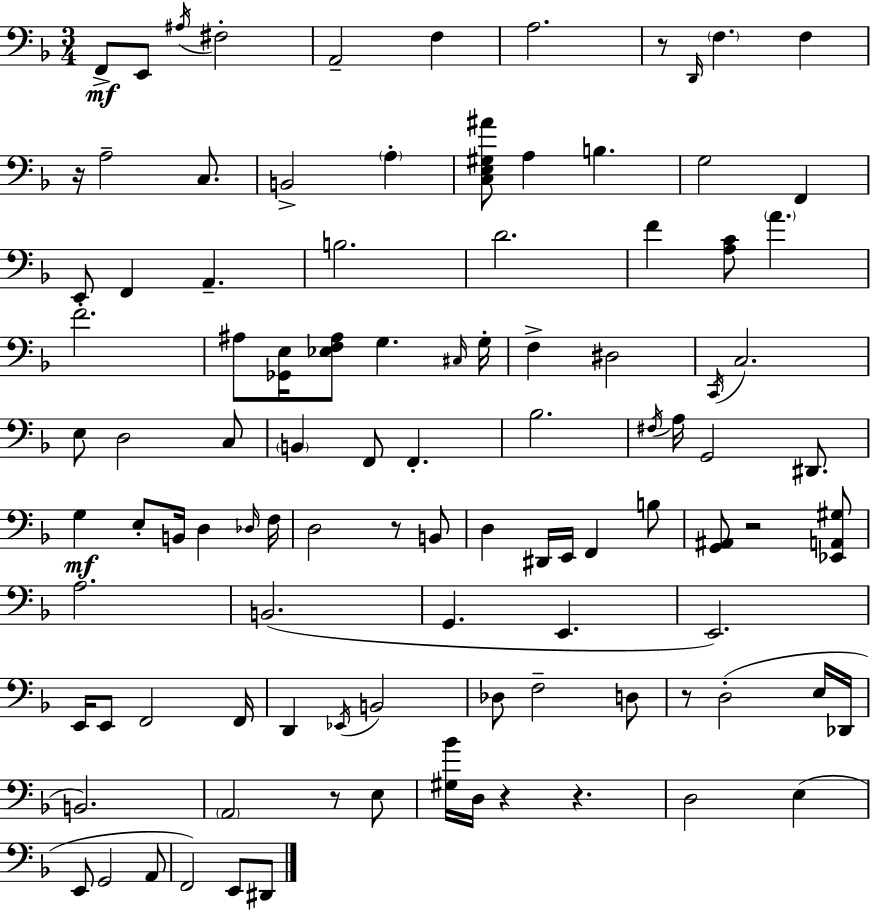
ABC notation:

X:1
T:
M:3/4
L:1/8
K:F clef=bass
!mf!!accent!F,, E,, {/^A,/2} .^F,4 | !tenuto!A,,4 F,2 | A,6 | z {D,,/2} F,3 F,2 |
z/2 !tenuto!A,4 C,3/2 | !accent!=B,,4 .A,2 | [C,E,^G,^A] =A,2 =B,3 | G,4 F,,2 |
E,, F,,2 !tenuto!A,,3 | =B,6 | D6 | F2 [A,C] A3 |
.F6 | ^A, [_G,,E,]/2 [_E,F,^A,] =G,3 {^C,/2} .=G,/2 | !accent!F,2 ^D,4 | {/C,,/2} C,6 |
E, D,4 C, | =B,,2 F,, .F,,3 | B,6 | {/^F,/2} A,/2 G,,4 ^D,,3/2 |
!mf!G,2 .E, =B,,/2 D,2 {_D,/2} F,/2 | D,4 z =B,, | D,2 ^D,,/2 E,,/2 F,,2 =B, | [G,,^A,,] z4 [_E,,=A,,^G,] |
A,6 | (=B,,6 | G,,3 E,,3 | E,,6) |
E,,/2 E,, F,,4 F,,/2 | D,,2 {/_E,,/2} =B,,4 | _D, !tenuto!F,4 =D, | z (.D,4 E,/2 _D,,/2 |
=B,,6) | A,,4 z E, | [^G,B]/2 D,/2 z2 z3 | D,4 (E,2 |
E,, G,,4 A,, | F,,4) E,, ^D,, |]